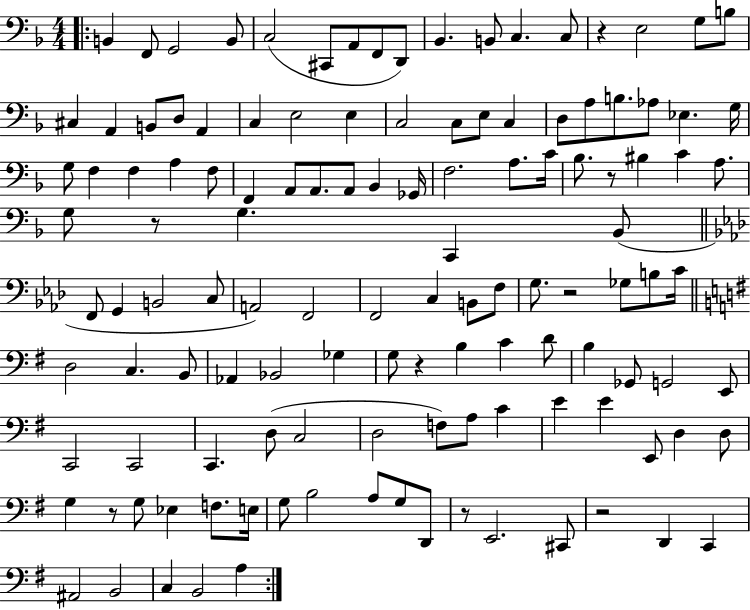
B2/q F2/e G2/h B2/e C3/h C#2/e A2/e F2/e D2/e Bb2/q. B2/e C3/q. C3/e R/q E3/h G3/e B3/e C#3/q A2/q B2/e D3/e A2/q C3/q E3/h E3/q C3/h C3/e E3/e C3/q D3/e A3/e B3/e. Ab3/e Eb3/q. G3/s G3/e F3/q F3/q A3/q F3/e F2/q A2/e A2/e. A2/e Bb2/q Gb2/s F3/h. A3/e. C4/s Bb3/e. R/e B#3/q C4/q A3/e. G3/e R/e G3/q. C2/q Bb2/e F2/e G2/q B2/h C3/e A2/h F2/h F2/h C3/q B2/e F3/e G3/e. R/h Gb3/e B3/e C4/s D3/h C3/q. B2/e Ab2/q Bb2/h Gb3/q G3/e R/q B3/q C4/q D4/e B3/q Gb2/e G2/h E2/e C2/h C2/h C2/q. D3/e C3/h D3/h F3/e A3/e C4/q E4/q E4/q E2/e D3/q D3/e G3/q R/e G3/e Eb3/q F3/e. E3/s G3/e B3/h A3/e G3/e D2/e R/e E2/h. C#2/e R/h D2/q C2/q A#2/h B2/h C3/q B2/h A3/q